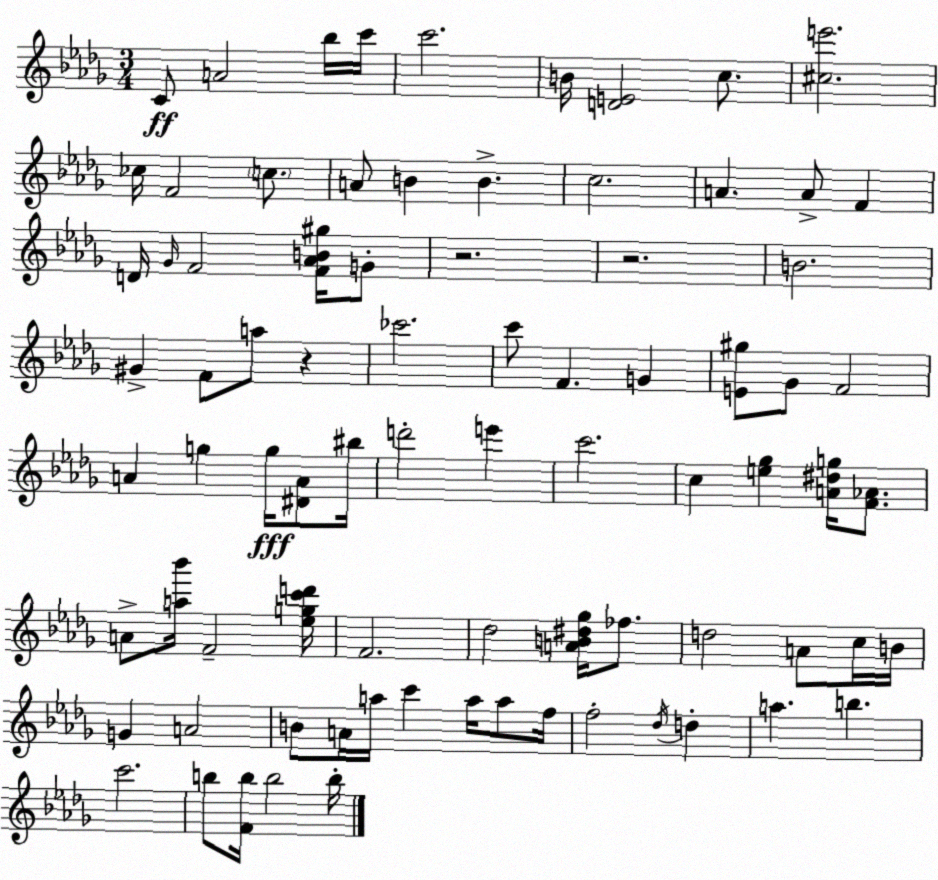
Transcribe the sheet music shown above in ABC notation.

X:1
T:
M:3/4
L:1/8
K:Bbm
!ff!C =A4 b/2 c'/2 | c'6 | =B/2 [=D=E]4 c3/2 | [^c=e']6 |
_c/2 F4 =c3/2 | =A =B2 !accent!=B3 | c6 | =A3 !accent!=A F2 |
=D/2 {G/2} F4 [FA=B^g]/2 .=G | z6 | z6 | =B6 |
!accent!^G2 F =a z2 | _c'6 | c' F3 =G2 | [=E^g] _G F4 |
=A2 =g2 !fff!=g/2 [^D=A] ^b/2 | .=d'4 =e'2 | c'6 | c2 [=eg]2 [=A^d=g]/2 [F_A]3/2 |
!accent!=A [=ab']/2 !tenuto!F4 [e=gc'=d']/2 | F6 | d4 [=A=B^dg]/2 _f3/2 | =d4 =A c/2 =B/2 |
=G2 =A4 | =B =A/2 =a/2 c'2 =a/2 =a f/2 | .f4 {/d/2} .=d2 | =a3 =b3 |
c'6 | =b [F=b]/2 =b4 .=b/2 |]